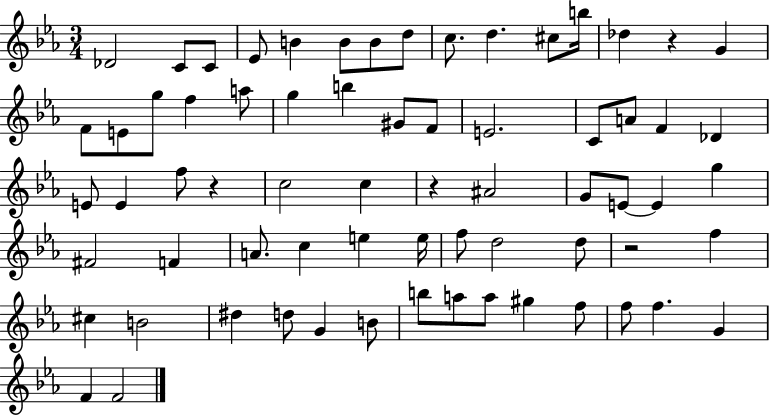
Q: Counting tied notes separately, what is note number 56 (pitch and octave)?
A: A5